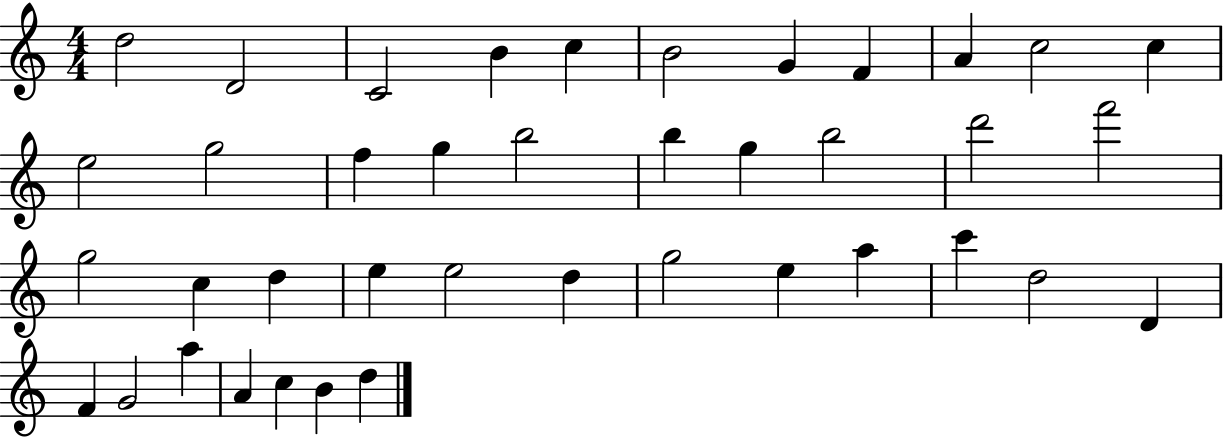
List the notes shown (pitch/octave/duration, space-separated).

D5/h D4/h C4/h B4/q C5/q B4/h G4/q F4/q A4/q C5/h C5/q E5/h G5/h F5/q G5/q B5/h B5/q G5/q B5/h D6/h F6/h G5/h C5/q D5/q E5/q E5/h D5/q G5/h E5/q A5/q C6/q D5/h D4/q F4/q G4/h A5/q A4/q C5/q B4/q D5/q